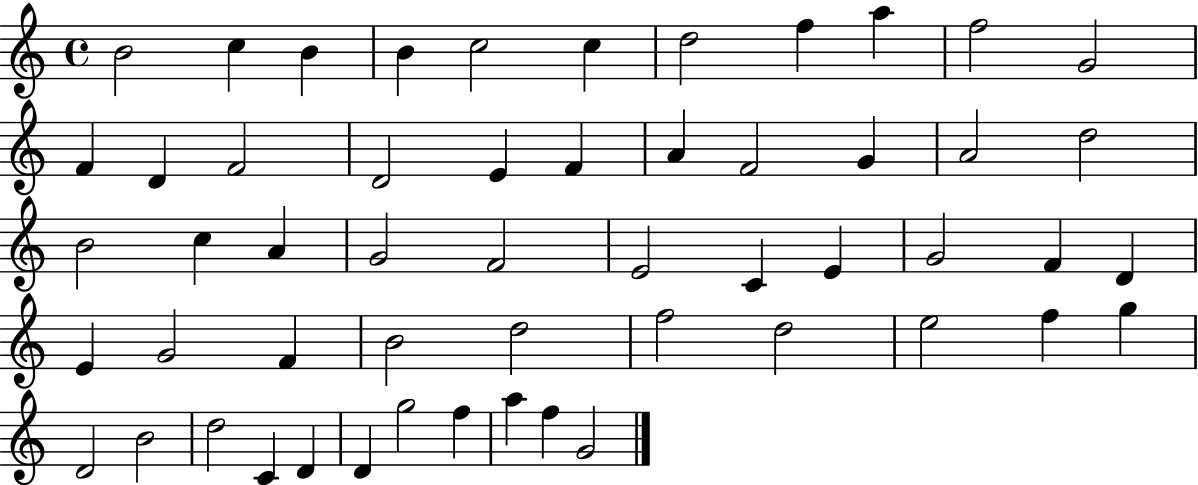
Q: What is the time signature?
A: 4/4